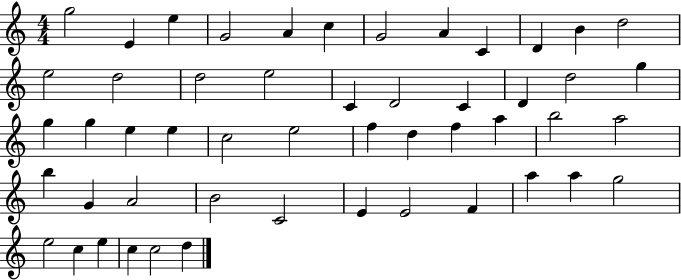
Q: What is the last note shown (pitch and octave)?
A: D5